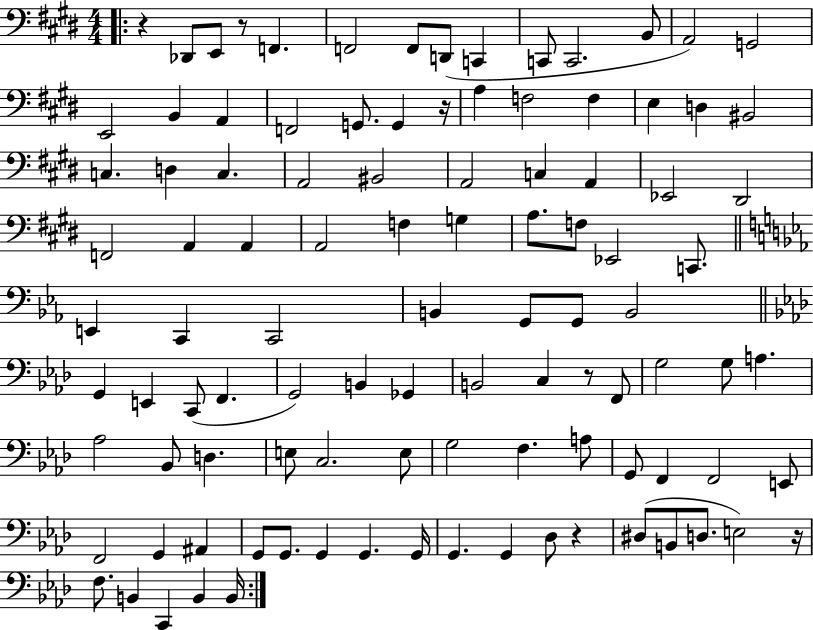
{
  \clef bass
  \numericTimeSignature
  \time 4/4
  \key e \major
  \repeat volta 2 { \bar ".|:" r4 des,8 e,8 r8 f,4. | f,2 f,8 d,8( c,4 | c,8 c,2. b,8 | a,2) g,2 | \break e,2 b,4 a,4 | f,2 g,8. g,4 r16 | a4 f2 f4 | e4 d4 bis,2 | \break c4. d4 c4. | a,2 bis,2 | a,2 c4 a,4 | ees,2 dis,2 | \break f,2 a,4 a,4 | a,2 f4 g4 | a8. f8 ees,2 c,8. | \bar "||" \break \key c \minor e,4 c,4 c,2 | b,4 g,8 g,8 b,2 | \bar "||" \break \key f \minor g,4 e,4 c,8( f,4. | g,2) b,4 ges,4 | b,2 c4 r8 f,8 | g2 g8 a4. | \break aes2 bes,8 d4. | e8 c2. e8 | g2 f4. a8 | g,8 f,4 f,2 e,8 | \break f,2 g,4 ais,4 | g,8 g,8. g,4 g,4. g,16 | g,4. g,4 des8 r4 | dis8( b,8 d8. e2) r16 | \break f8. b,4 c,4 b,4 b,16 | }
}